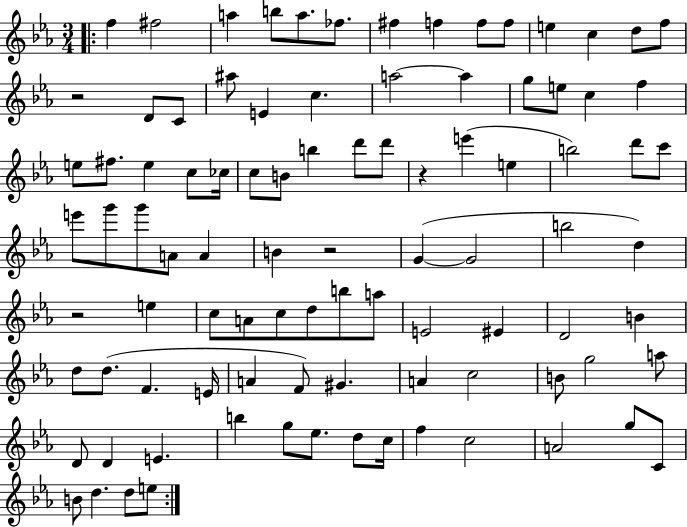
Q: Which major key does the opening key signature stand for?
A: Eb major